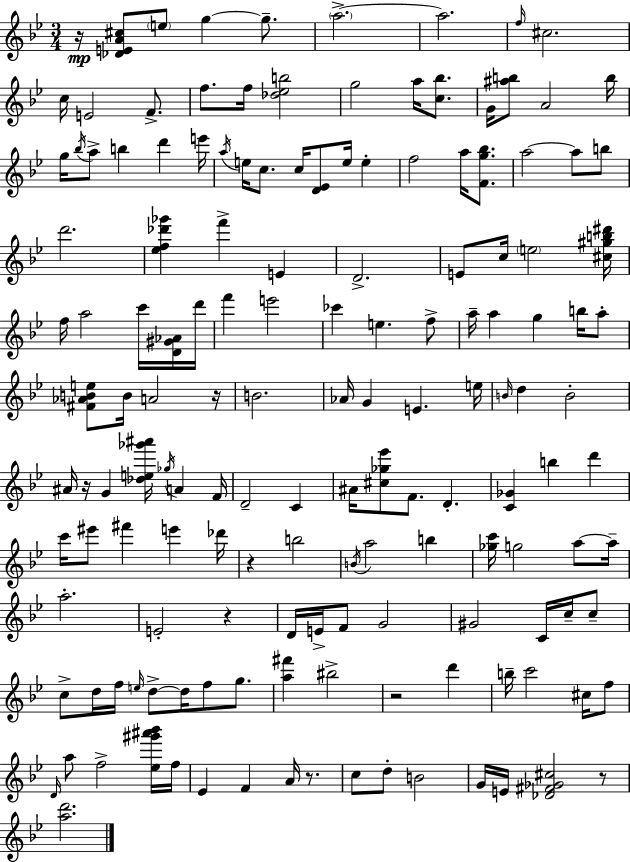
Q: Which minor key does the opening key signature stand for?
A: G minor